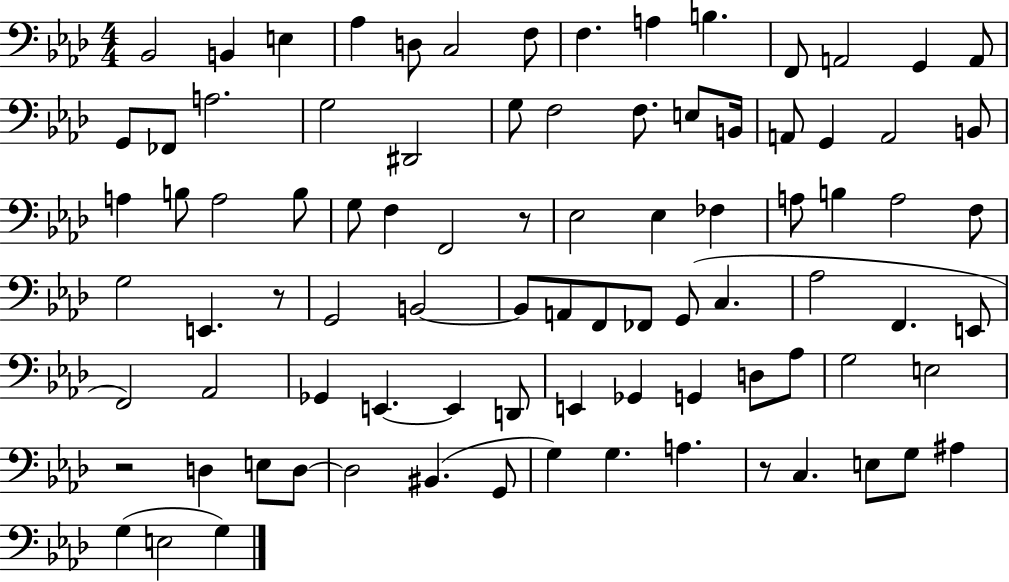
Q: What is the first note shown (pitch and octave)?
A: Bb2